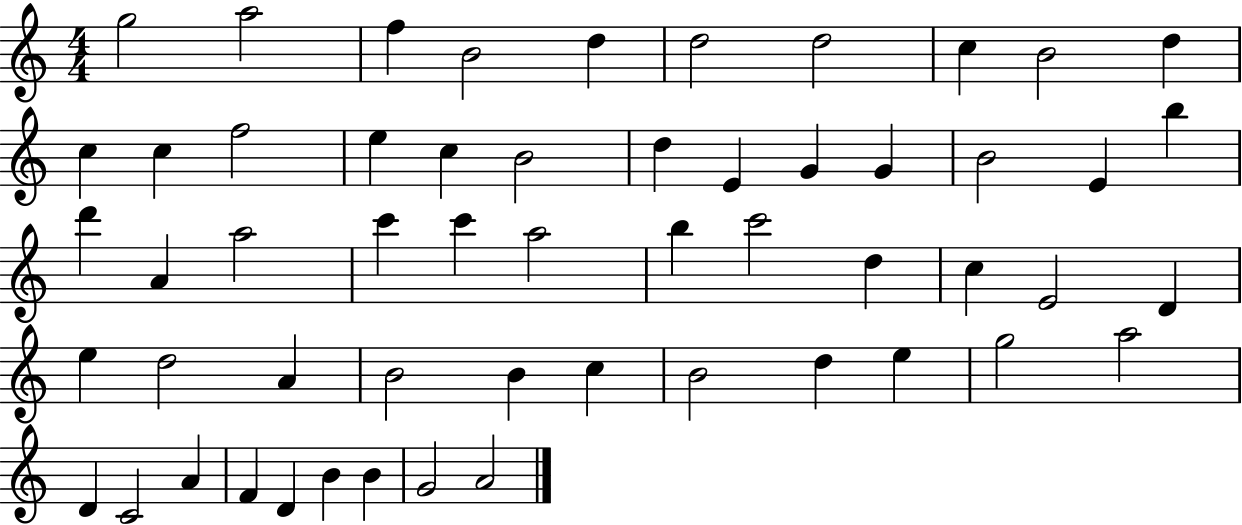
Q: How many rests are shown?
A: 0